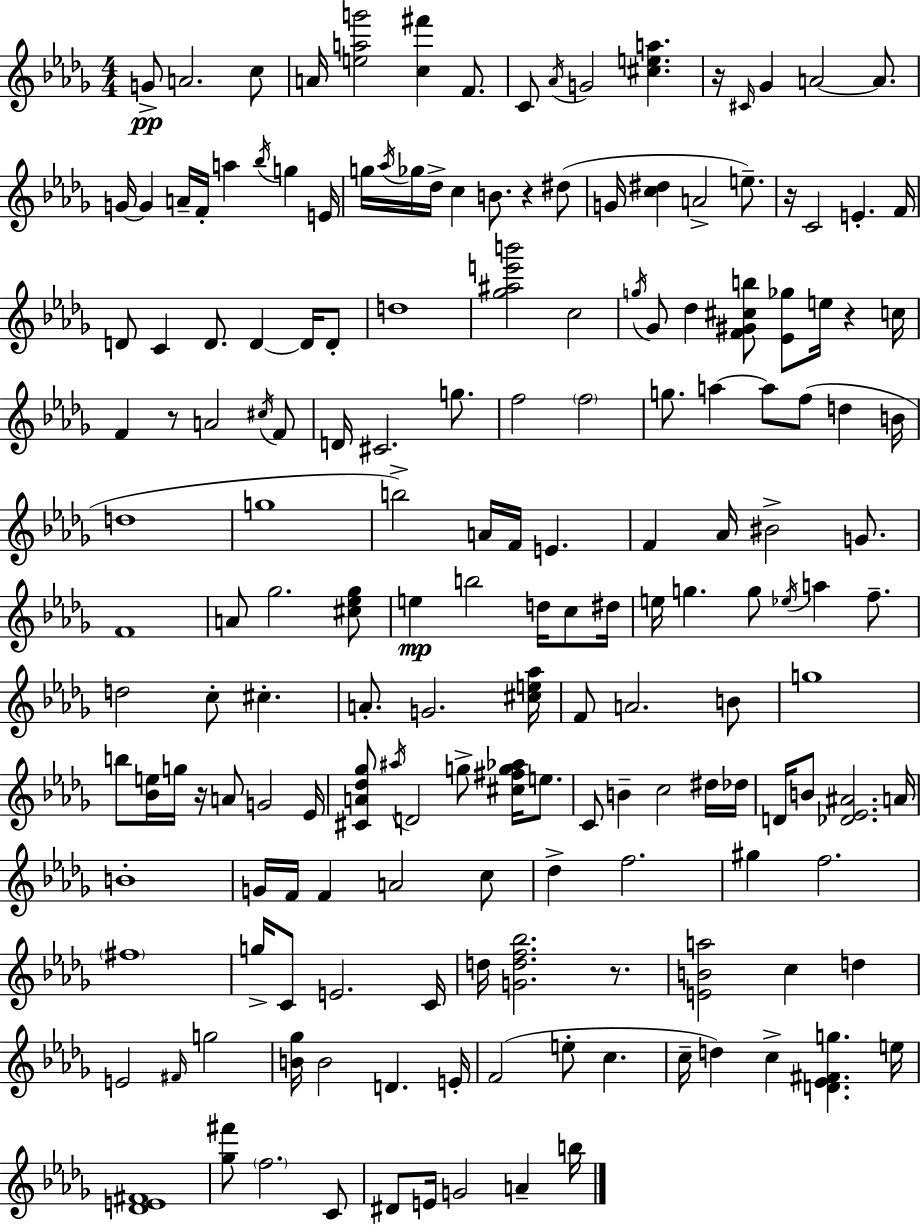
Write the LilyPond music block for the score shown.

{
  \clef treble
  \numericTimeSignature
  \time 4/4
  \key bes \minor
  g'8->\pp a'2. c''8 | a'16 <e'' a'' g'''>2 <c'' fis'''>4 f'8. | c'8 \acciaccatura { aes'16 } g'2 <cis'' e'' a''>4. | r16 \grace { cis'16 } ges'4 a'2~ a'8. | \break g'16~ g'4 a'16-- f'16-. a''4 \acciaccatura { bes''16 } g''4 e'16 | g''16 \acciaccatura { aes''16 } ges''16 des''16-> c''4 b'8. r4 dis''8( | g'16 <c'' dis''>4 a'2-> e''8.--) | r16 c'2 e'4.-. f'16 | \break d'8 c'4 d'8. d'4~ d'16 d'8-. | d''1 | <ges'' ais'' e''' b'''>2 c''2 | \acciaccatura { g''16 } ges'8 des''4 <f' gis' cis'' b''>8 <ees' ges''>8 e''16 r4 c''16 | \break f'4 r8 a'2 \acciaccatura { cis''16 } f'8 | d'16 cis'2. g''8. | f''2 \parenthesize f''2 | g''8. a''4~ a''8 f''8( d''4 b'16 | \break d''1 | g''1 | b''2->) a'16 f'16 e'4. | f'4 aes'16 bis'2-> g'8. | \break f'1 | a'8 ges''2. <cis'' ees'' ges''>8 | e''4\mp b''2 d''16 c''8 dis''16 | e''16 g''4. g''8 \acciaccatura { ees''16 } a''4 f''8.-- | \break d''2 c''8-. cis''4.-. | a'8.-. g'2. <cis'' e'' aes''>16 | f'8 a'2. b'8 | g''1 | \break b''8 <bes' e''>16 g''16 r16 a'8 g'2 ees'16 | <cis' a' des'' ges''>8 \acciaccatura { ais''16 } d'2 g''8-> <cis'' fis'' g'' aes''>16 e''8. | c'8 b'4-- c''2 dis''16 des''16 | d'16 b'8 <des' ees' ais'>2. a'16 | \break b'1-. | g'16 f'16 f'4 a'2 c''8 | des''4-> f''2. | gis''4 f''2. | \break \parenthesize fis''1 | g''16-> c'8 e'2. c'16 | d''16 <g' d'' f'' bes''>2. r8. | <e' b' a''>2 c''4 d''4 | \break e'2 \grace { fis'16 } g''2 | <b' ges''>16 b'2 d'4. e'16-. | f'2( e''8-. c''4. | c''16-- d''4) c''4-> <d' ees' fis' g''>4. e''16 | \break <des' e' fis'>1 | <ges'' fis'''>8 \parenthesize f''2. c'8 | dis'8 e'16 g'2 a'4-- b''16 | \bar "|."
}